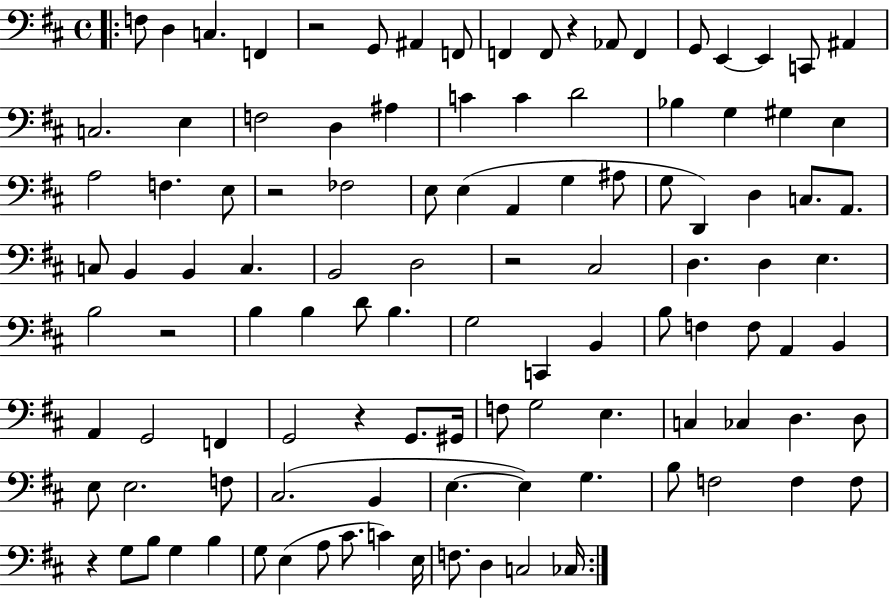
{
  \clef bass
  \time 4/4
  \defaultTimeSignature
  \key d \major
  \repeat volta 2 { \bar ".|:" f8 d4 c4. f,4 | r2 g,8 ais,4 f,8 | f,4 f,8 r4 aes,8 f,4 | g,8 e,4~ e,4 c,8 ais,4 | \break c2. e4 | f2 d4 ais4 | c'4 c'4 d'2 | bes4 g4 gis4 e4 | \break a2 f4. e8 | r2 fes2 | e8 e4( a,4 g4 ais8 | g8 d,4) d4 c8. a,8. | \break c8 b,4 b,4 c4. | b,2 d2 | r2 cis2 | d4. d4 e4. | \break b2 r2 | b4 b4 d'8 b4. | g2 c,4 b,4 | b8 f4 f8 a,4 b,4 | \break a,4 g,2 f,4 | g,2 r4 g,8. gis,16 | f8 g2 e4. | c4 ces4 d4. d8 | \break e8 e2. f8 | cis2.( b,4 | e4.~ e4) g4. | b8 f2 f4 f8 | \break r4 g8 b8 g4 b4 | g8 e4( a8 cis'8. c'4) e16 | f8. d4 c2 ces16 | }
}